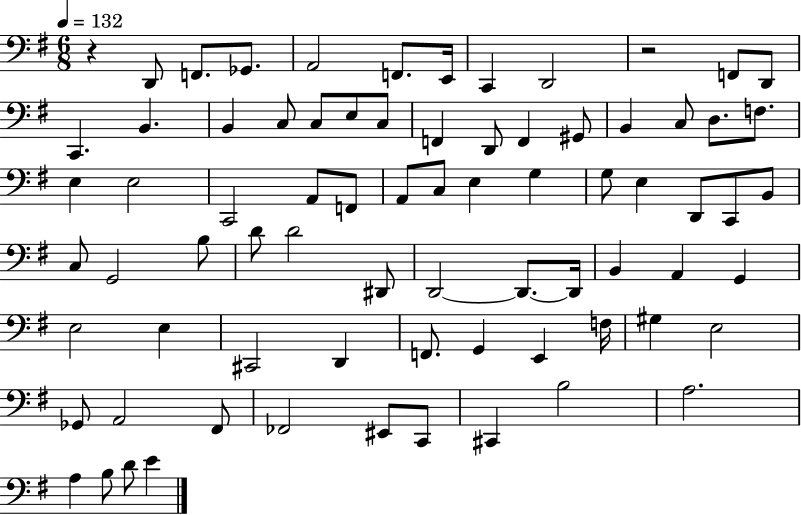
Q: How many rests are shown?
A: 2